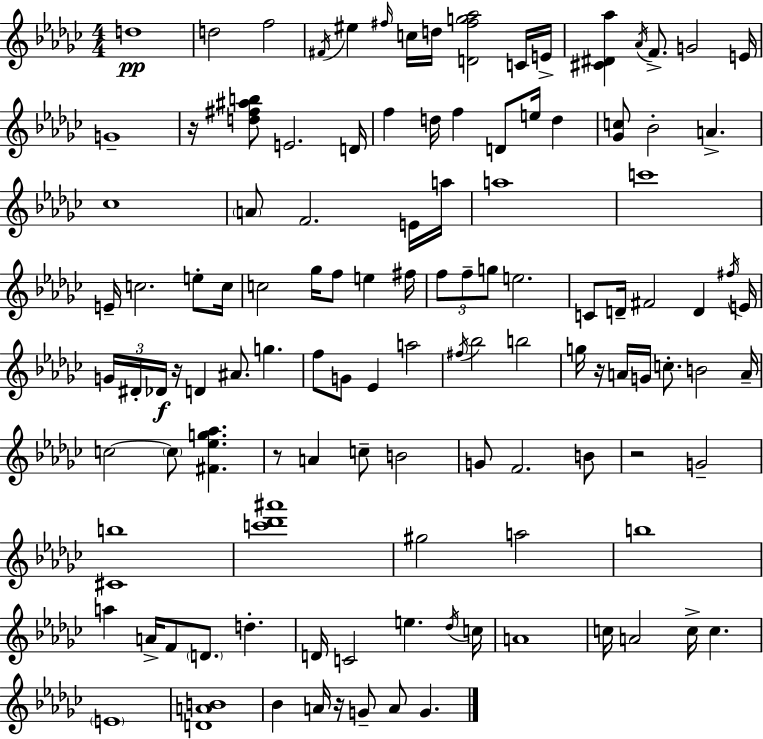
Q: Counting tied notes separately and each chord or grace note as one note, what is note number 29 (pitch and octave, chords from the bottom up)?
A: A4